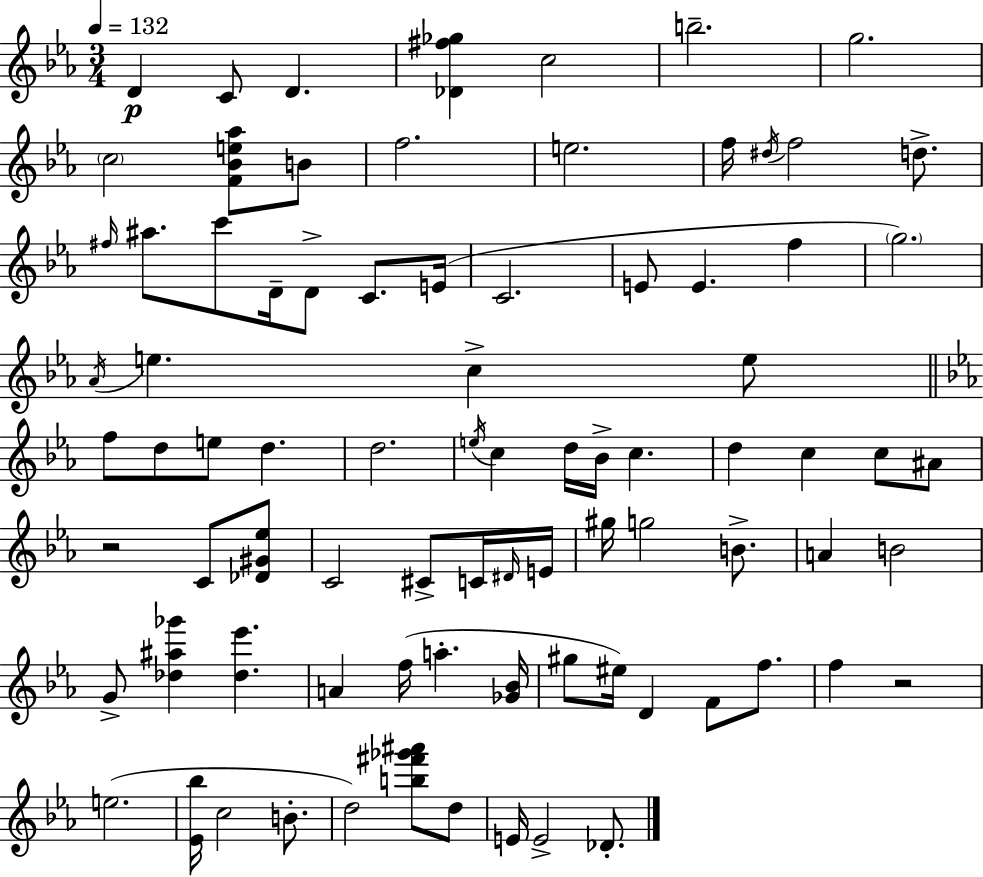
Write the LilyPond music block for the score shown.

{
  \clef treble
  \numericTimeSignature
  \time 3/4
  \key c \minor
  \tempo 4 = 132
  d'4\p c'8 d'4. | <des' fis'' ges''>4 c''2 | b''2.-- | g''2. | \break \parenthesize c''2 <f' bes' e'' aes''>8 b'8 | f''2. | e''2. | f''16 \acciaccatura { dis''16 } f''2 d''8.-> | \break \grace { fis''16 } ais''8. c'''8 d'16-- d'8-> c'8. e'16( | c'2. | e'8 e'4. f''4 | \parenthesize g''2.) | \break \acciaccatura { aes'16 } e''4. c''4-> e''8 | \bar "||" \break \key c \minor f''8 d''8 e''8 d''4. | d''2. | \acciaccatura { e''16 } c''4 d''16 bes'16-> c''4. | d''4 c''4 c''8 ais'8 | \break r2 c'8 <des' gis' ees''>8 | c'2 cis'8-> c'16 \grace { dis'16 } e'16 | gis''16 g''2 b'8.-> | a'4 b'2 | \break g'8-> <des'' ais'' ges'''>4 <des'' ees'''>4. | a'4 f''16( a''4.-. <ges' bes'>16 | gis''8 eis''16) d'4 f'8 f''8. | f''4 r2 | \break e''2.( | <ees' bes''>16 c''2 b'8.-. | d''2) <b'' fis''' ges''' ais'''>8 d''8 | e'16 e'2-> des'8.-. | \break \bar "|."
}